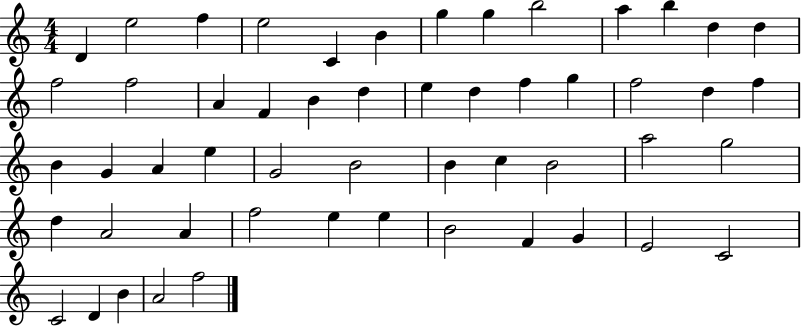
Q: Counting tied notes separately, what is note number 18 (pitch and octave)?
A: B4